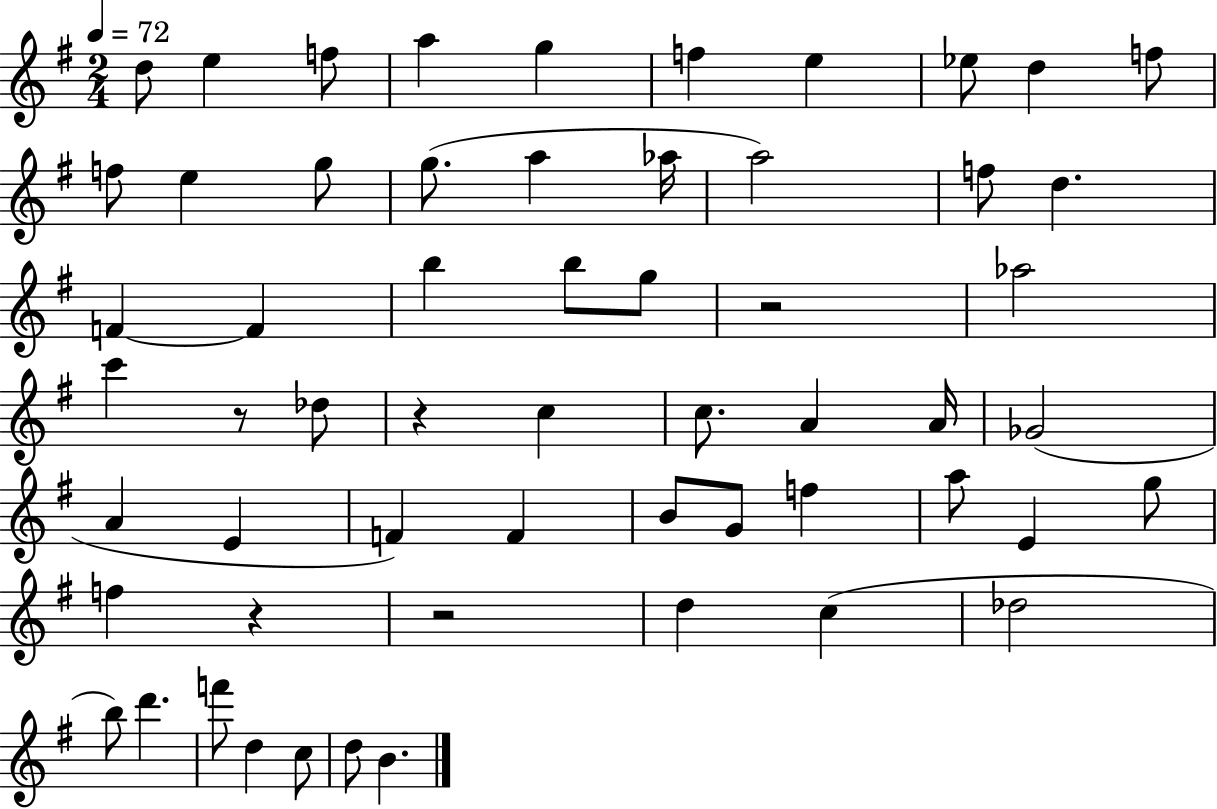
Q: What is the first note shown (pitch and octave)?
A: D5